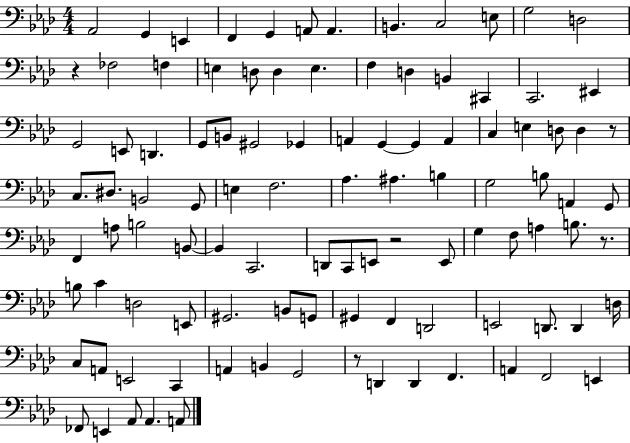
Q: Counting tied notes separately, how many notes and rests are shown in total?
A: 103